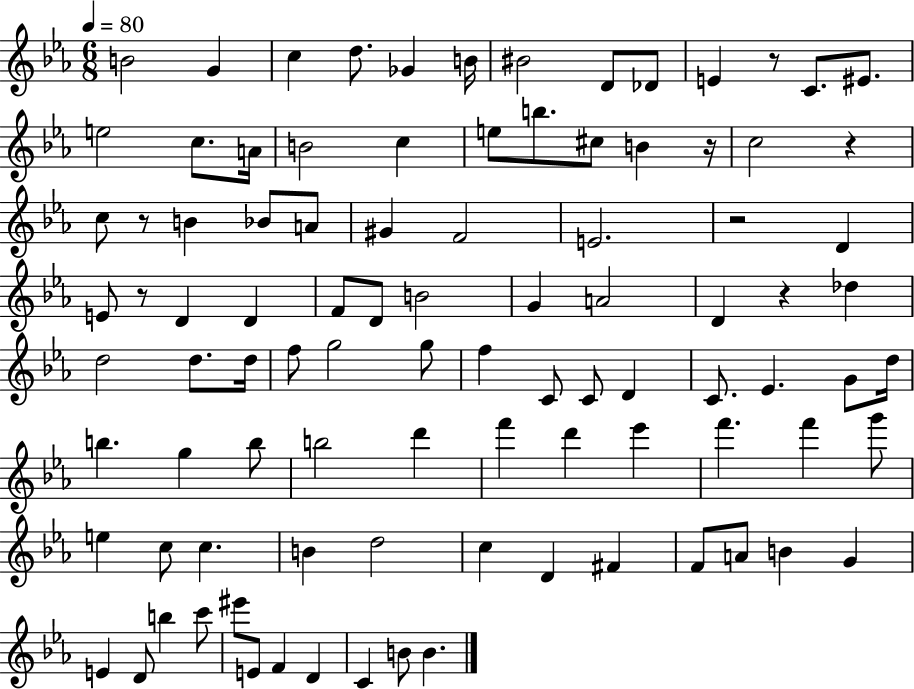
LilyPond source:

{
  \clef treble
  \numericTimeSignature
  \time 6/8
  \key ees \major
  \tempo 4 = 80
  b'2 g'4 | c''4 d''8. ges'4 b'16 | bis'2 d'8 des'8 | e'4 r8 c'8. eis'8. | \break e''2 c''8. a'16 | b'2 c''4 | e''8 b''8. cis''8 b'4 r16 | c''2 r4 | \break c''8 r8 b'4 bes'8 a'8 | gis'4 f'2 | e'2. | r2 d'4 | \break e'8 r8 d'4 d'4 | f'8 d'8 b'2 | g'4 a'2 | d'4 r4 des''4 | \break d''2 d''8. d''16 | f''8 g''2 g''8 | f''4 c'8 c'8 d'4 | c'8. ees'4. g'8 d''16 | \break b''4. g''4 b''8 | b''2 d'''4 | f'''4 d'''4 ees'''4 | f'''4. f'''4 g'''8 | \break e''4 c''8 c''4. | b'4 d''2 | c''4 d'4 fis'4 | f'8 a'8 b'4 g'4 | \break e'4 d'8 b''4 c'''8 | eis'''8 e'8 f'4 d'4 | c'4 b'8 b'4. | \bar "|."
}